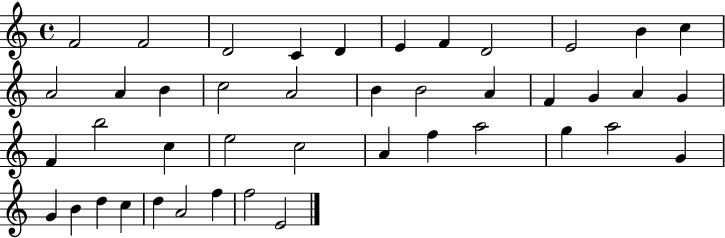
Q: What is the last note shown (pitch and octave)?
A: E4